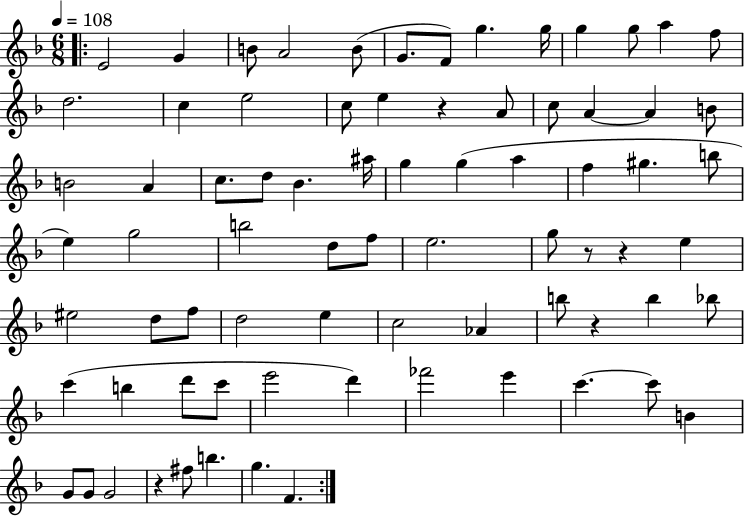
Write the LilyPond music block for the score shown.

{
  \clef treble
  \numericTimeSignature
  \time 6/8
  \key f \major
  \tempo 4 = 108
  \repeat volta 2 { \bar ".|:" e'2 g'4 | b'8 a'2 b'8( | g'8. f'8) g''4. g''16 | g''4 g''8 a''4 f''8 | \break d''2. | c''4 e''2 | c''8 e''4 r4 a'8 | c''8 a'4~ a'4 b'8 | \break b'2 a'4 | c''8. d''8 bes'4. ais''16 | g''4 g''4( a''4 | f''4 gis''4. b''8 | \break e''4) g''2 | b''2 d''8 f''8 | e''2. | g''8 r8 r4 e''4 | \break eis''2 d''8 f''8 | d''2 e''4 | c''2 aes'4 | b''8 r4 b''4 bes''8 | \break c'''4( b''4 d'''8 c'''8 | e'''2 d'''4) | fes'''2 e'''4 | c'''4.~ c'''8 b'4 | \break g'8 g'8 g'2 | r4 fis''8 b''4. | g''4. f'4. | }
}